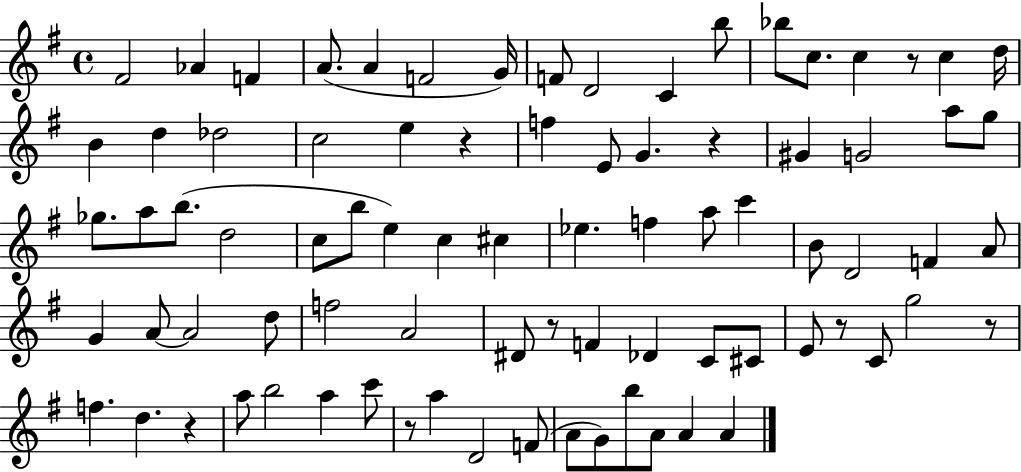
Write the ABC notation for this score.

X:1
T:
M:C
L:1/8
K:G
F4 _A2 =F2 | (A3/2 A2 =F4 G/2) | =F D4 C2 b | _b c3/2 c2 z c2 d/2 |
B2 d2 _d4 | c4 e2 z2 | =f2 E G3 z2 | ^G2 =G4 a =g |
_g3/2 a (b3/2 d4 | c b e2) c2 ^c2 | _e3 =f2 a c'2 | B D4 =F2 A |
G2 A- A4 d | =f4 A4 | ^D z =F2 _D2 C ^C | E z C g4 z |
=f3 d3 z2 | a b4 a2 c' | z a2 D4 (=F | A G) b A A2 A2 |]